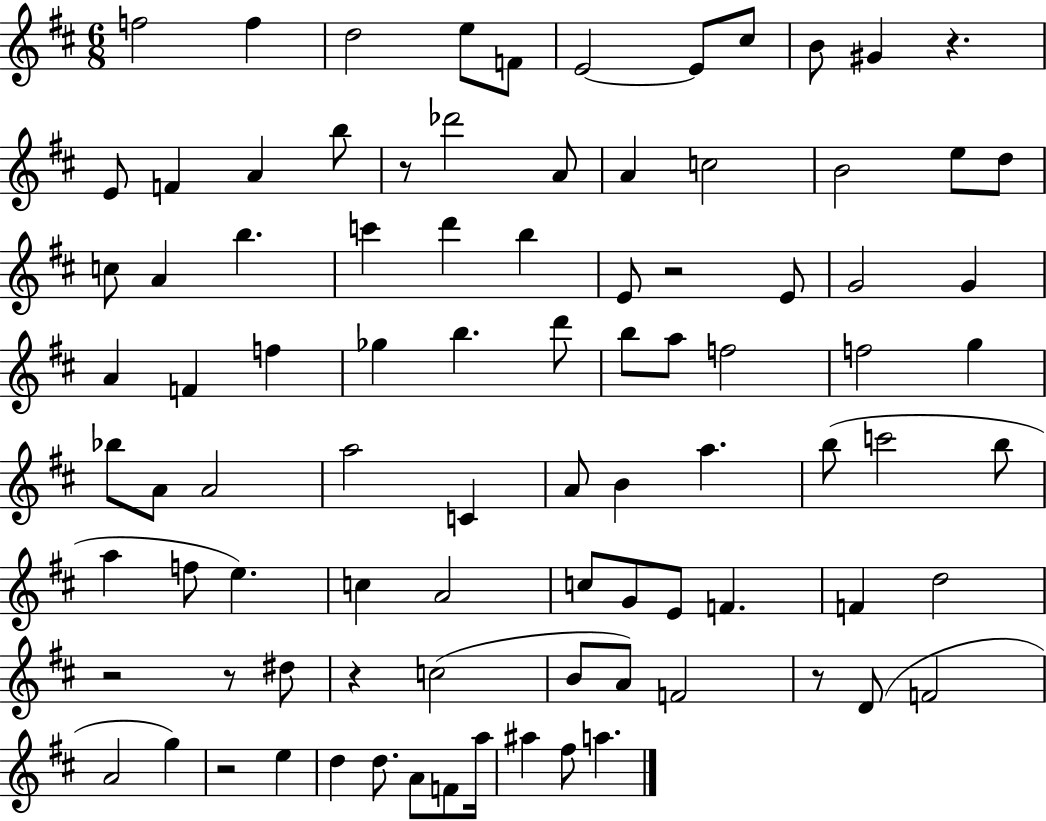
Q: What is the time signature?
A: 6/8